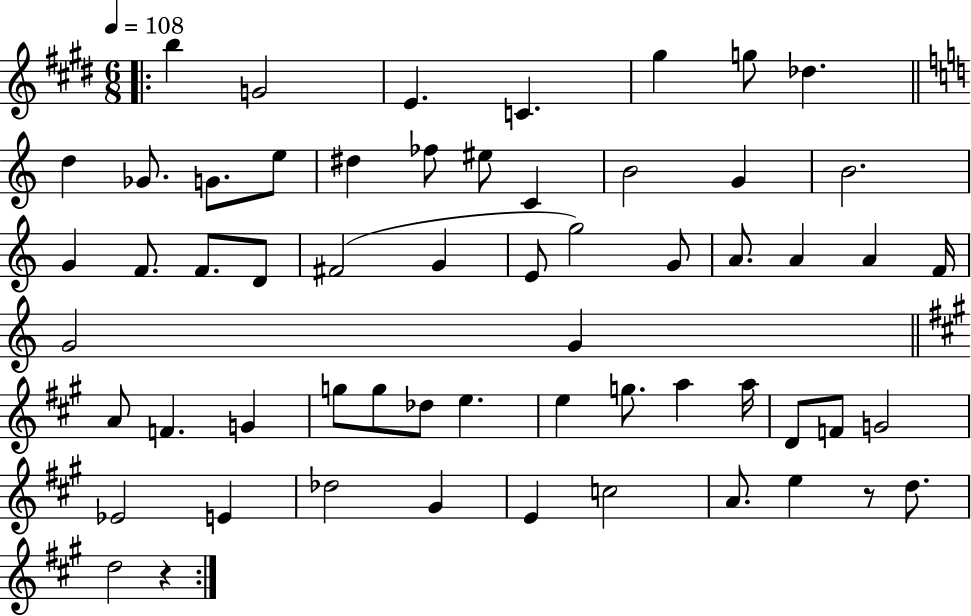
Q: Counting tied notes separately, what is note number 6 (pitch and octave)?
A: G5